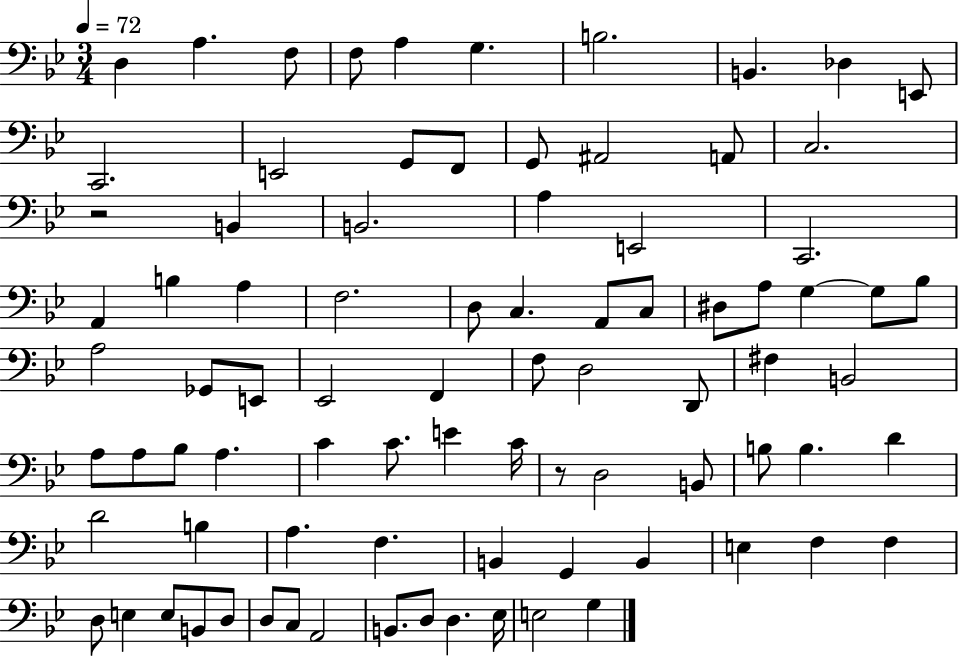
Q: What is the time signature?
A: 3/4